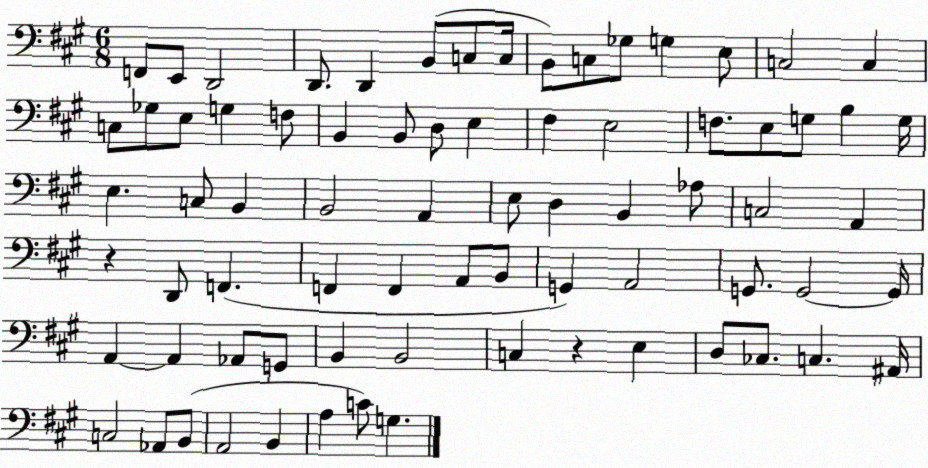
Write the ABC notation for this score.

X:1
T:
M:6/8
L:1/8
K:A clef=bass
=F,, E,, D,,4 | D,,3/2 D,,2 (B,, =C, =C,/2 | B,,) =C, _G, =G,2 E, | =C,4 =C,2 |
=C, _G, E, =G,2 =F, | B,,2 B,, D, E,2 | F,2 E,4 | =F,3/2 E, =G, B,2 =G,/2 |
E,3 =C, B,,2 | B,,4 A,,2 | E, D,2 B,,2 _A, | =C,4 A,,2 |
z2 D,, (=F,,3 | =F,,2 =F,,2 A,, B,, | =G,,2) A,,4 | =G,,3/2 =G,,4- =G,,/2 |
A,,2- A,,2 _A,, =G,, | B,,2 B,,4 | =C,2 z2 E,2 | D, _C,3/2 =C,3 ^A,,/2 |
=C,4 _A,, (B,, | A,,4 B,,2 | A,2 =C) =G,3 |]